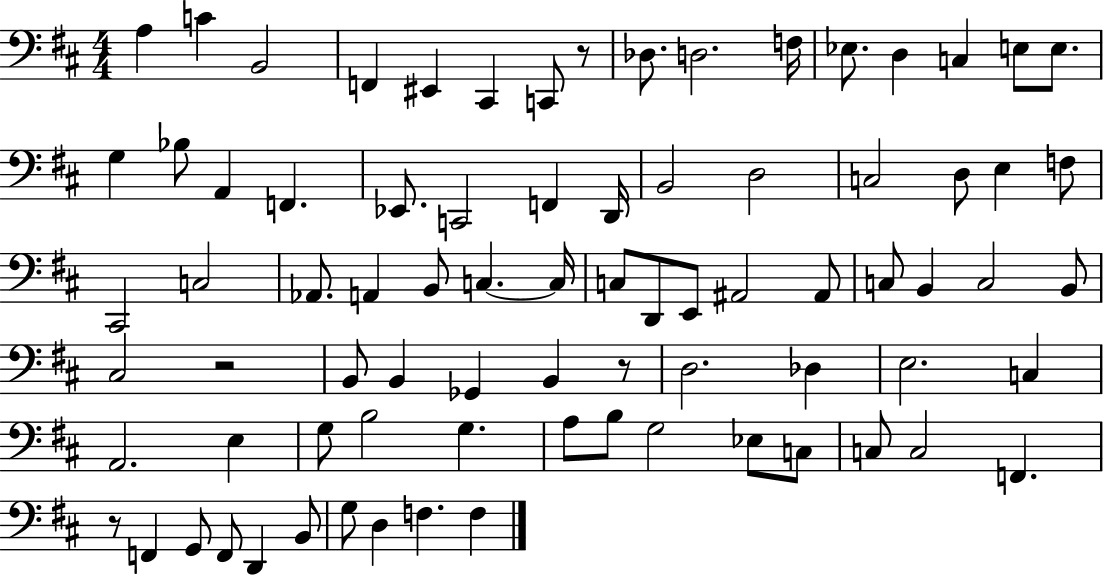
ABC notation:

X:1
T:
M:4/4
L:1/8
K:D clef=bass
A,2 =C2 B,,4 | =F,,2 ^E,,2 C,,2 =C,, z | _D,3/2 =D,6 =F,/2 | _E,3/2 D,2 =C,2 =E, =E,3/2 |
G,2 _B, A,,2 =F,,3 | _E,,3/2 =C,,4 =F,,2 D,,/2 | B,,4 D,4 | =C,4 D, E,2 =F, |
C,,4 =C,4 | _A,,3/2 =A,,2 B,, =C,3- =C,/2 | =C, D,, E,, ^A,,4 ^A,, | =C, B,,2 =C,4 B,, |
C,4 z4 | B,, B,,2 _G,,2 B,,2 z | D,6 _D,2 | E,6 =C,2 |
A,,6 E,2 | G, B,4 G,3 | A, B, G,4 _E, =C, | =C, =C,4 =F,,3 |
z =F,,2 G,, =F,, D,,2 B,, | G, D,2 =F,3 =F,2 |]